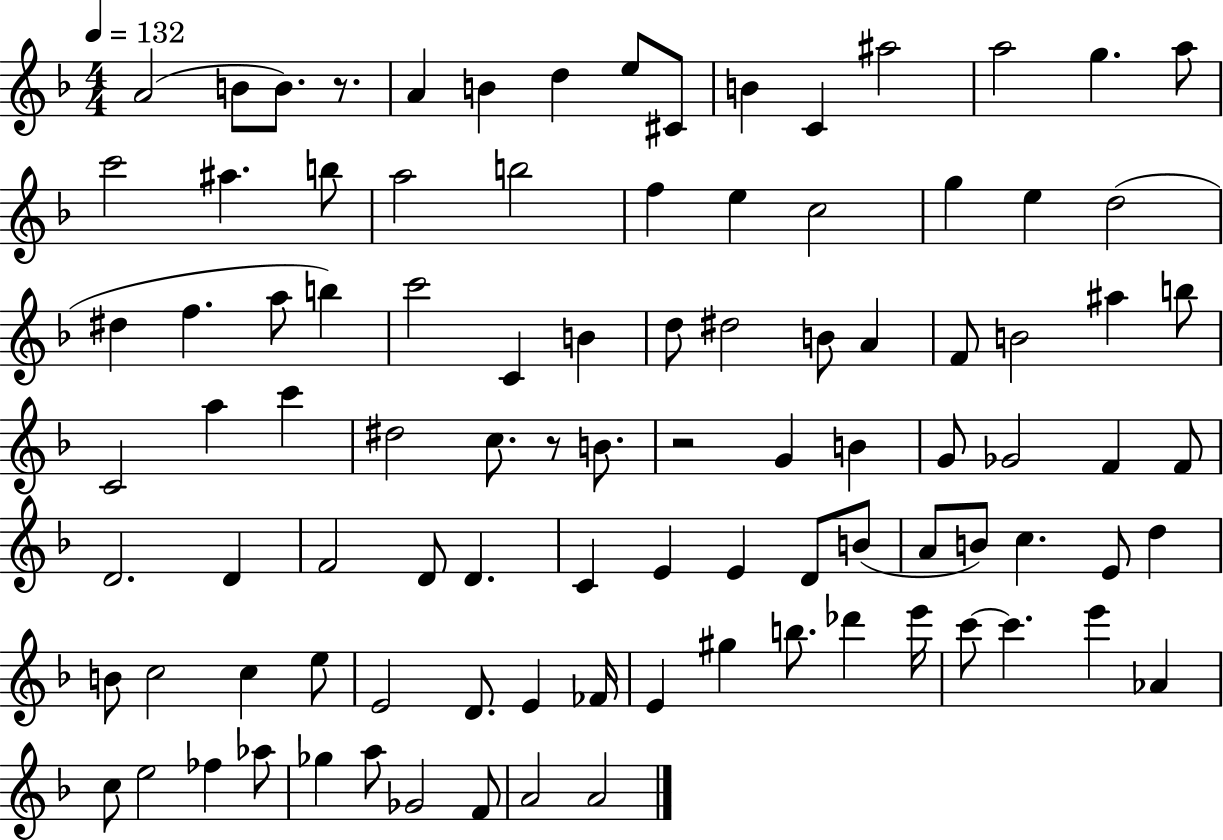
X:1
T:
M:4/4
L:1/8
Q:1/4=132
K:F
(A4 =B =B3/2) z3/2 | A2 =B2 d2 e ^C | =B2 C2 ^a4 | a4 g3 a |
c'4 ^a3 =b | a4 =b4 | f2 e2 c4 | g2 e2 (d4 |
^d2 f3 a =b2) | c'4 C2 =B2 | d ^d4 =B A2 | F =B4 ^a2 =b |
C4 a2 c'2 | ^d4 c3/2 z =B3/2 | z4 G2 =B2 | G _G4 F2 F |
D6 D2 | F4 D D3 | C2 E2 E2 D (=B | A =B) c3 E d2 |
=B c4 c2 e | E4 D3/2 E2 _F/2 | E2 ^g2 =b3/2 _d'2 e'/2 | c'- c'3 e'2 _A2 |
c e4 _f2 _a | _g2 a _G4 F | A4 A4 |]